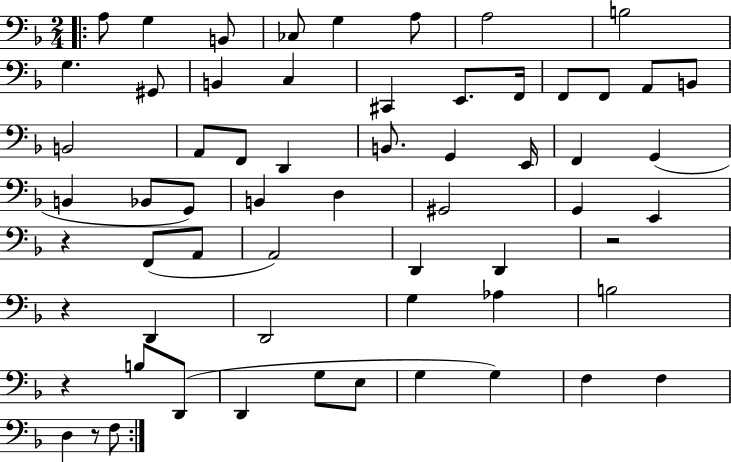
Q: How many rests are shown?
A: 5